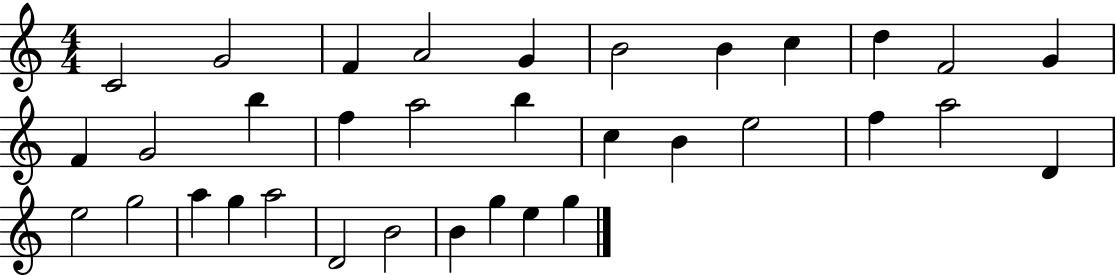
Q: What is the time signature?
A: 4/4